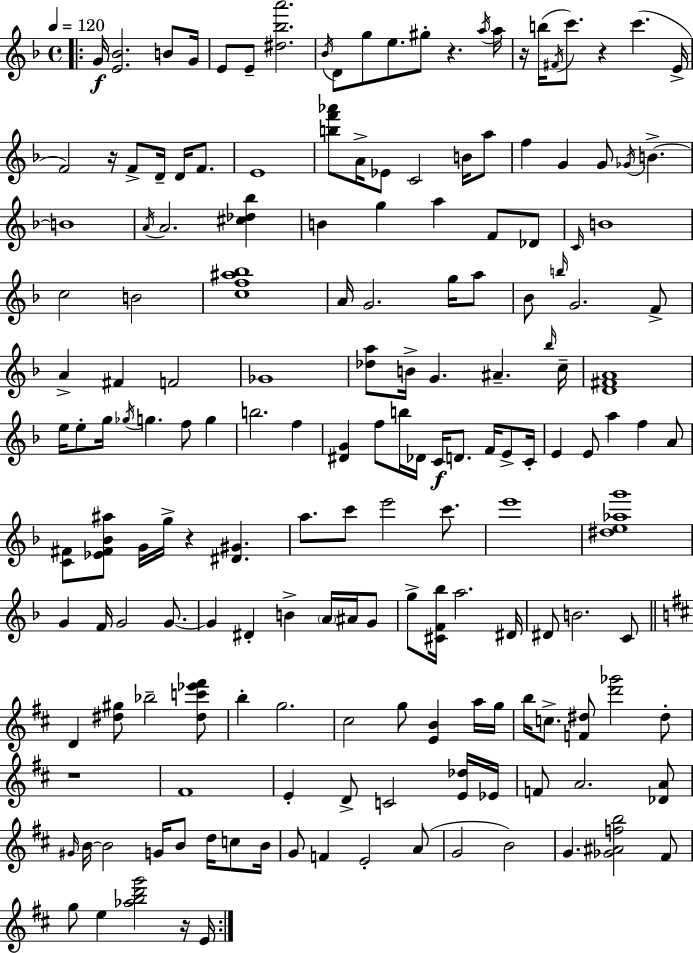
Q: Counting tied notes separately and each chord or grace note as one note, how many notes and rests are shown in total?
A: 173